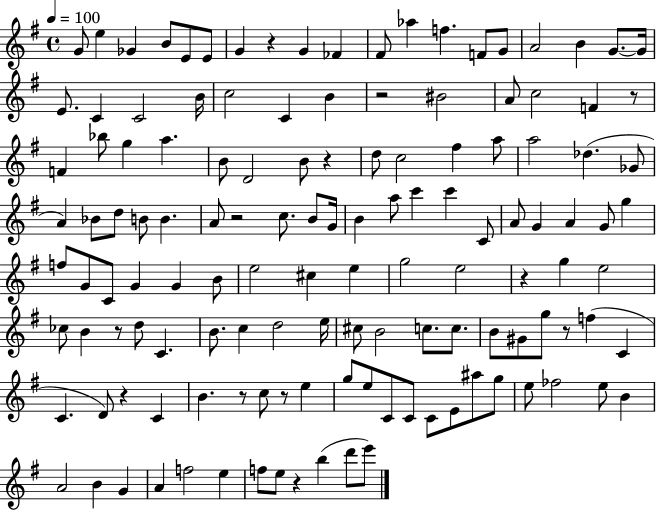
{
  \clef treble
  \time 4/4
  \defaultTimeSignature
  \key g \major
  \tempo 4 = 100
  g'8 e''4 ges'4 b'8 e'8 e'8 | g'4 r4 g'4 fes'4 | fis'8 aes''4 f''4. f'8 g'8 | a'2 b'4 g'8.~ g'16 | \break e'8. c'4 c'2 b'16 | c''2 c'4 b'4 | r2 bis'2 | a'8 c''2 f'4 r8 | \break f'4 bes''8 g''4 a''4. | b'8 d'2 b'8 r4 | d''8 c''2 fis''4 a''8 | a''2 des''4.( ges'8 | \break a'4) bes'8 d''8 b'8 b'4. | a'8 r2 c''8. b'8 g'16 | b'4 a''8 c'''4 c'''4 c'8 | a'8 g'4 a'4 g'8 g''4 | \break f''8 g'8 c'8 g'4 g'4 b'8 | e''2 cis''4 e''4 | g''2 e''2 | r4 g''4 e''2 | \break ces''8 b'4 r8 d''8 c'4. | b'8. c''4 d''2 e''16 | cis''8 b'2 c''8. c''8. | b'8 gis'8 g''8 r8 f''4( c'4 | \break c'4. d'8) r4 c'4 | b'4. r8 c''8 r8 e''4 | g''8 e''8 c'8 c'8 c'8 e'8 ais''8 g''8 | e''8 fes''2 e''8 b'4 | \break a'2 b'4 g'4 | a'4 f''2 e''4 | f''8 e''8 r4 b''4( d'''8 e'''8) | \bar "|."
}